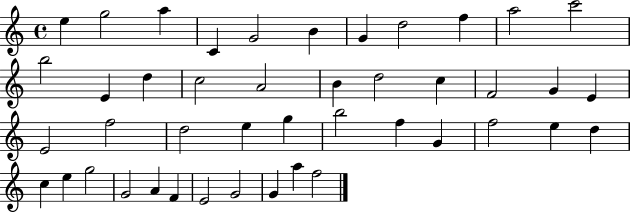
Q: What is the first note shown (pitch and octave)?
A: E5